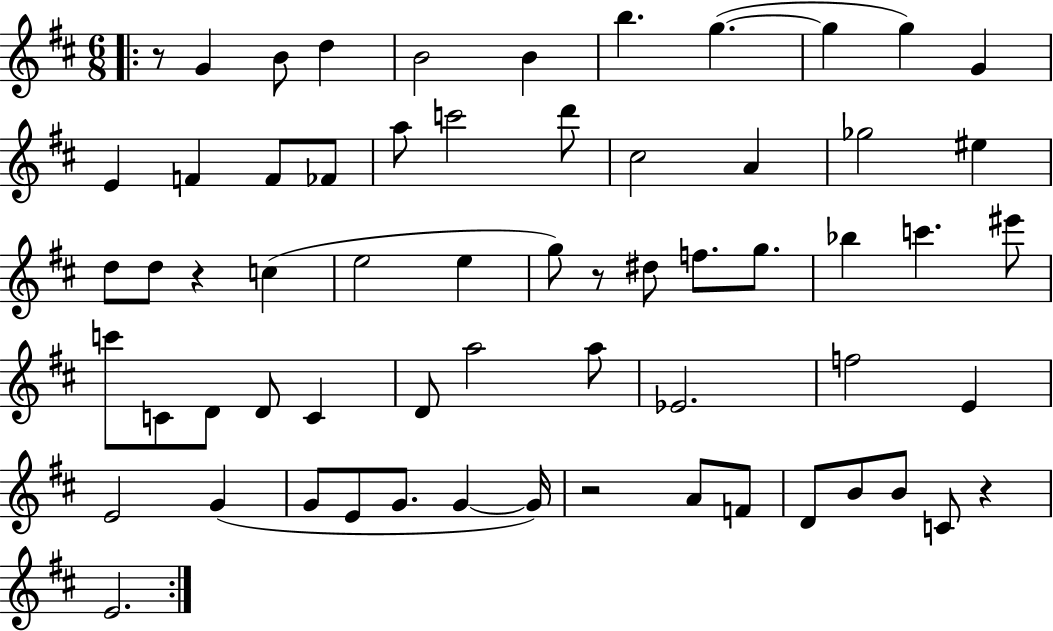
{
  \clef treble
  \numericTimeSignature
  \time 6/8
  \key d \major
  \repeat volta 2 { \bar ".|:" r8 g'4 b'8 d''4 | b'2 b'4 | b''4. g''4.~( | g''4 g''4) g'4 | \break e'4 f'4 f'8 fes'8 | a''8 c'''2 d'''8 | cis''2 a'4 | ges''2 eis''4 | \break d''8 d''8 r4 c''4( | e''2 e''4 | g''8) r8 dis''8 f''8. g''8. | bes''4 c'''4. eis'''8 | \break c'''8 c'8 d'8 d'8 c'4 | d'8 a''2 a''8 | ees'2. | f''2 e'4 | \break e'2 g'4( | g'8 e'8 g'8. g'4~ g'16) | r2 a'8 f'8 | d'8 b'8 b'8 c'8 r4 | \break e'2. | }
}